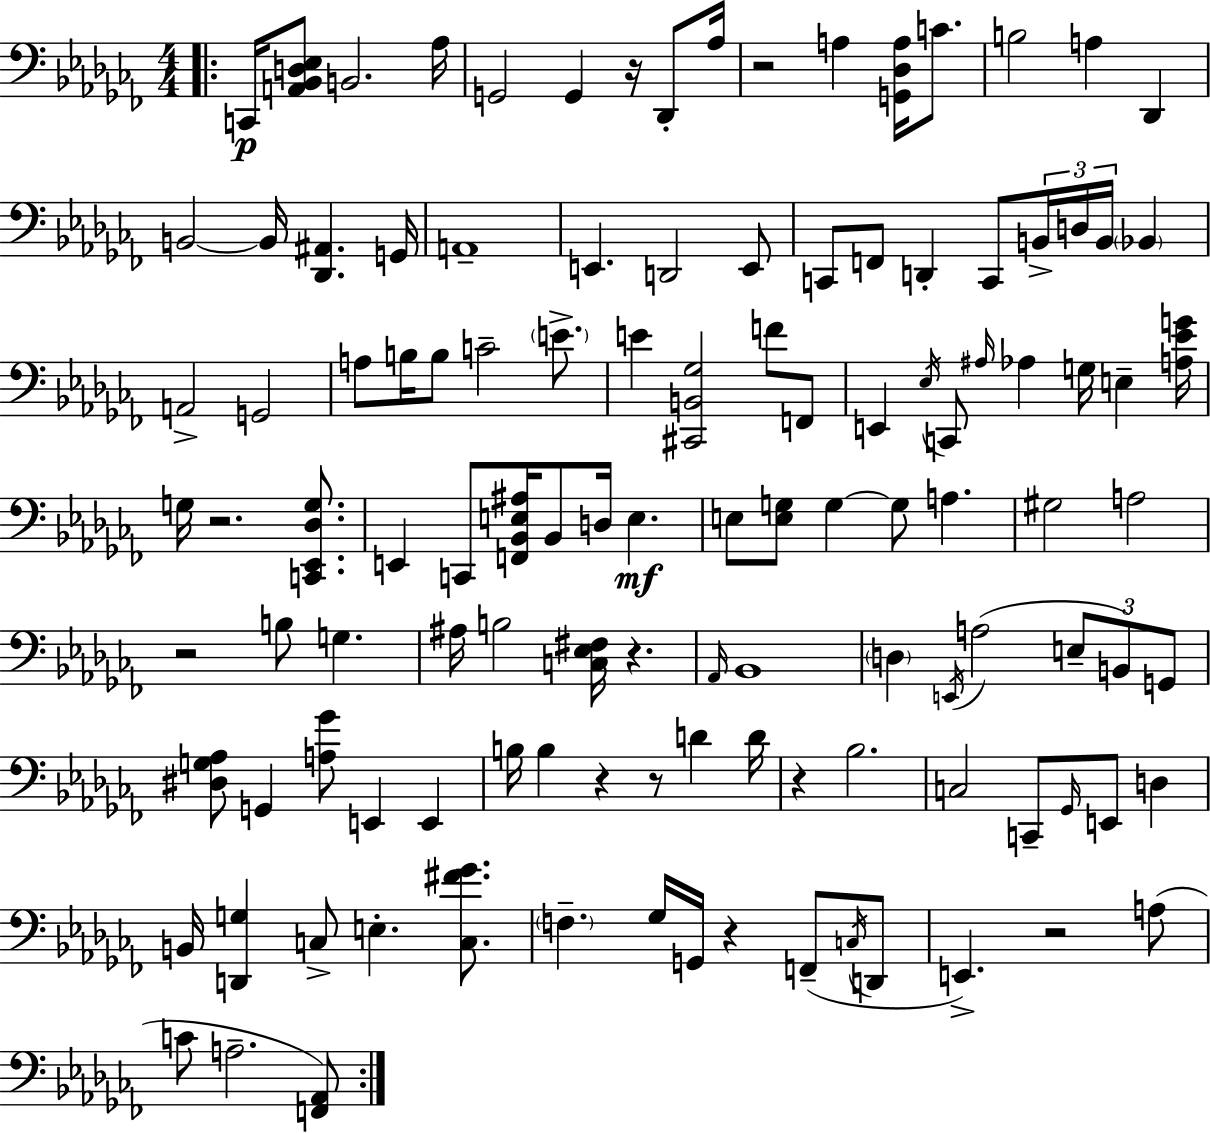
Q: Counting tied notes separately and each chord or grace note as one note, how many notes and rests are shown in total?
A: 118